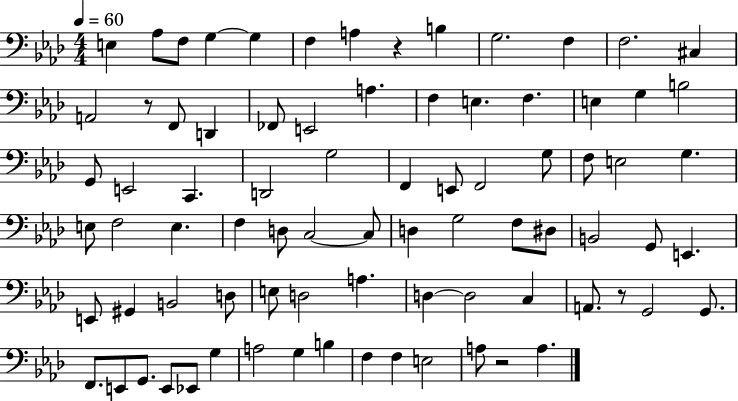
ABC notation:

X:1
T:
M:4/4
L:1/8
Q:1/4=60
K:Ab clef=bass
=E,2 A, F, G,2- G,2 | F,2 =A,2 z2 =B,2 | G,6 F,2 | F,6 ^C,2 |
=A,,4 z F,, =D,,2 | _F,, =E,,4 =A,3 | F,2 =E,3 F,3 | =E,2 G,2 =B,4 |
G,, =E,,4 C,,3 | =D,,4 G,4 | F,,2 =E,, F,,4 G, | F, =E,4 G,3 |
=E, F,4 =E,3 | F,2 =D, C,4- C, | =D,2 G,4 F, ^D, | =B,,4 G,, =E,,3 |
=E,, ^G,,2 =B,,4 =D, | =E, =D,4 =A,3 | =D,2- =D,4 C,2 | =A,,3/2 z G,,4 G,,3/2 |
F,,3/2 =E,, G,,3/2 =E,, _E,, G,2 | =A,4 G,2 =B,2 | F,2 F,2 =E,4 | =A, z4 =A,3 |]